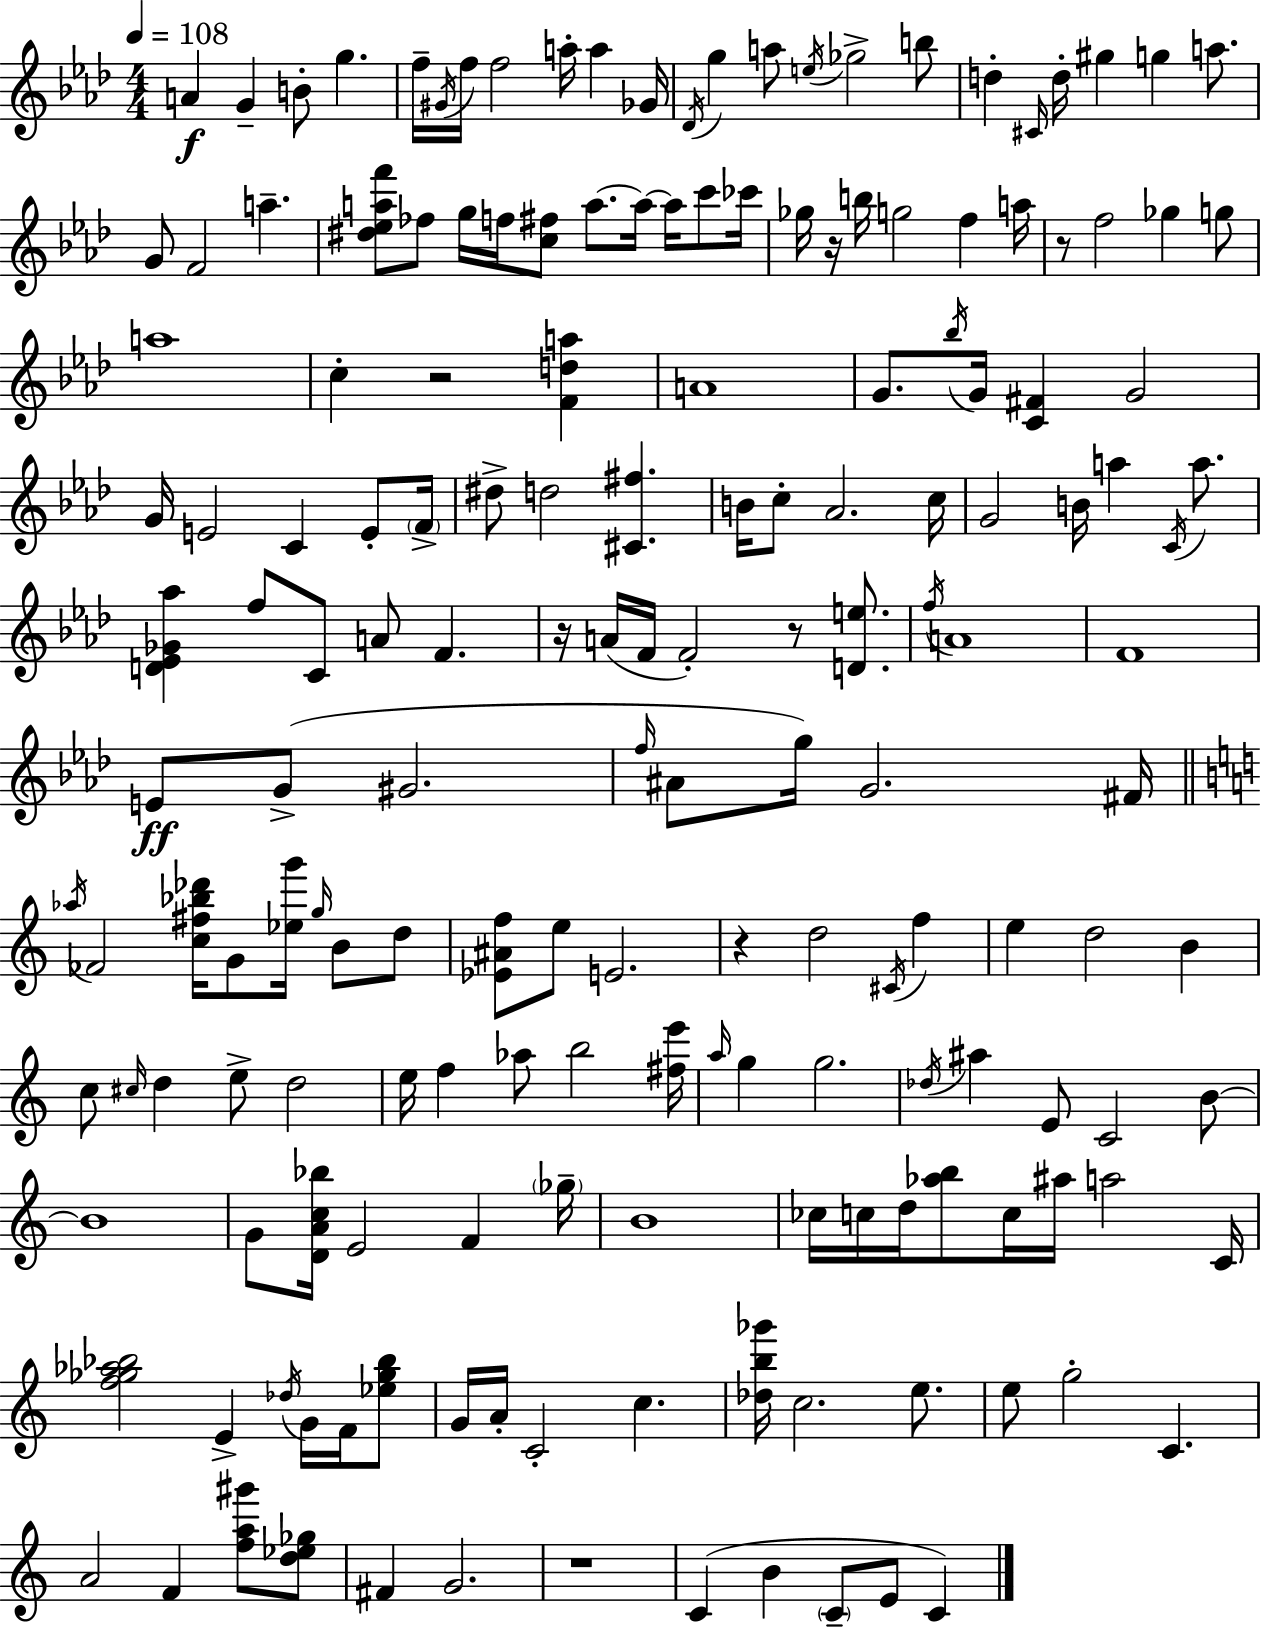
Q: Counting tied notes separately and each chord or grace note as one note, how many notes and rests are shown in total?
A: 174